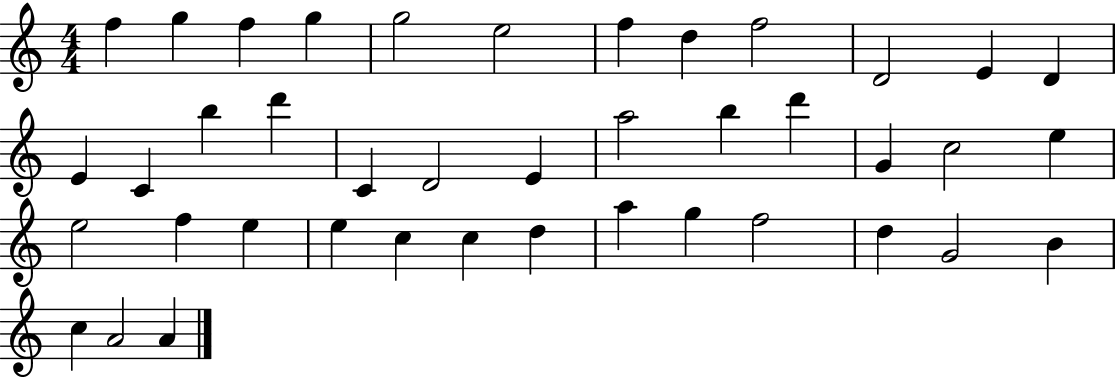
{
  \clef treble
  \numericTimeSignature
  \time 4/4
  \key c \major
  f''4 g''4 f''4 g''4 | g''2 e''2 | f''4 d''4 f''2 | d'2 e'4 d'4 | \break e'4 c'4 b''4 d'''4 | c'4 d'2 e'4 | a''2 b''4 d'''4 | g'4 c''2 e''4 | \break e''2 f''4 e''4 | e''4 c''4 c''4 d''4 | a''4 g''4 f''2 | d''4 g'2 b'4 | \break c''4 a'2 a'4 | \bar "|."
}